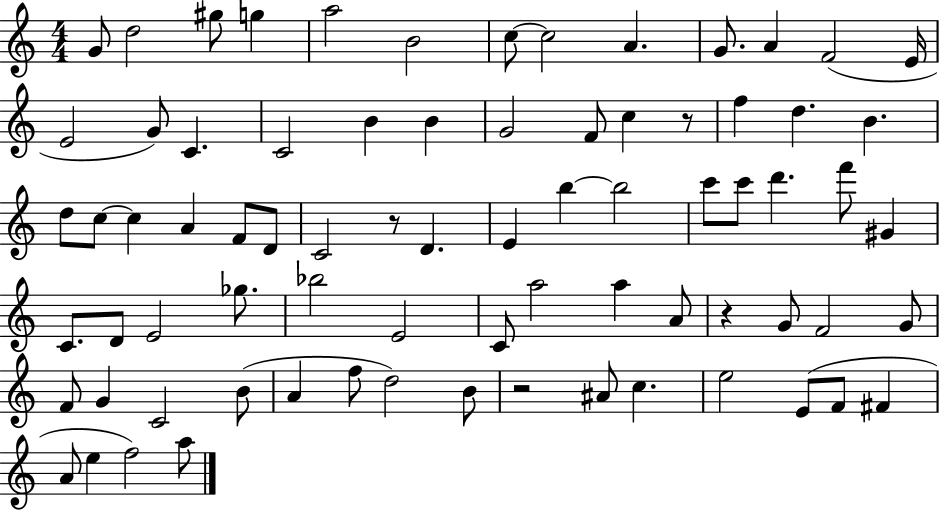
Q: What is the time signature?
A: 4/4